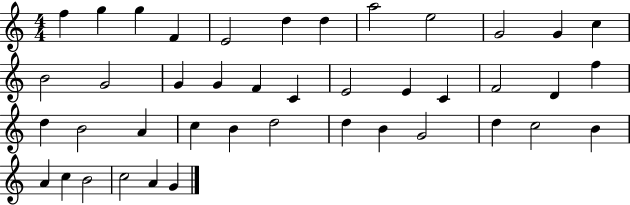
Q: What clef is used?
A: treble